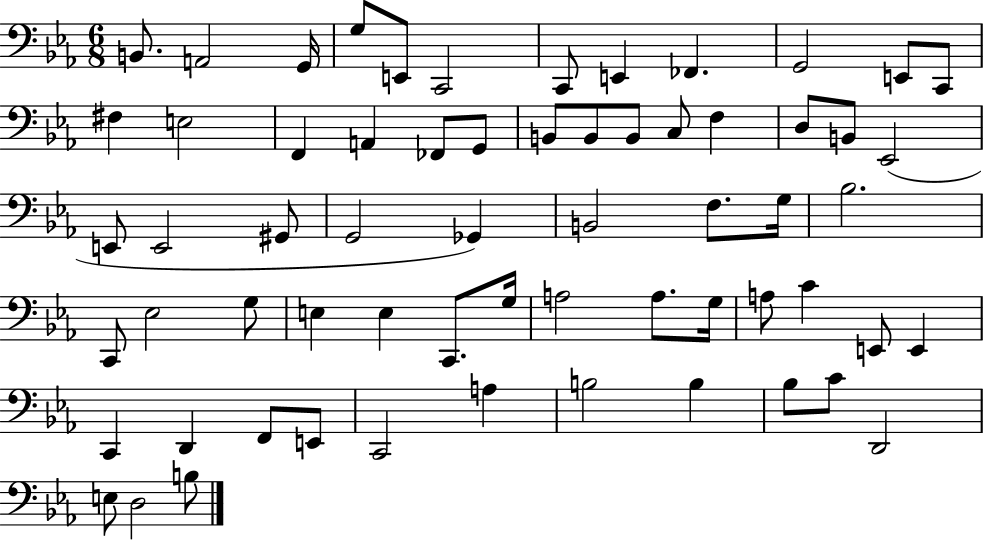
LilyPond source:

{
  \clef bass
  \numericTimeSignature
  \time 6/8
  \key ees \major
  b,8. a,2 g,16 | g8 e,8 c,2 | c,8 e,4 fes,4. | g,2 e,8 c,8 | \break fis4 e2 | f,4 a,4 fes,8 g,8 | b,8 b,8 b,8 c8 f4 | d8 b,8 ees,2( | \break e,8 e,2 gis,8 | g,2 ges,4) | b,2 f8. g16 | bes2. | \break c,8 ees2 g8 | e4 e4 c,8. g16 | a2 a8. g16 | a8 c'4 e,8 e,4 | \break c,4 d,4 f,8 e,8 | c,2 a4 | b2 b4 | bes8 c'8 d,2 | \break e8 d2 b8 | \bar "|."
}